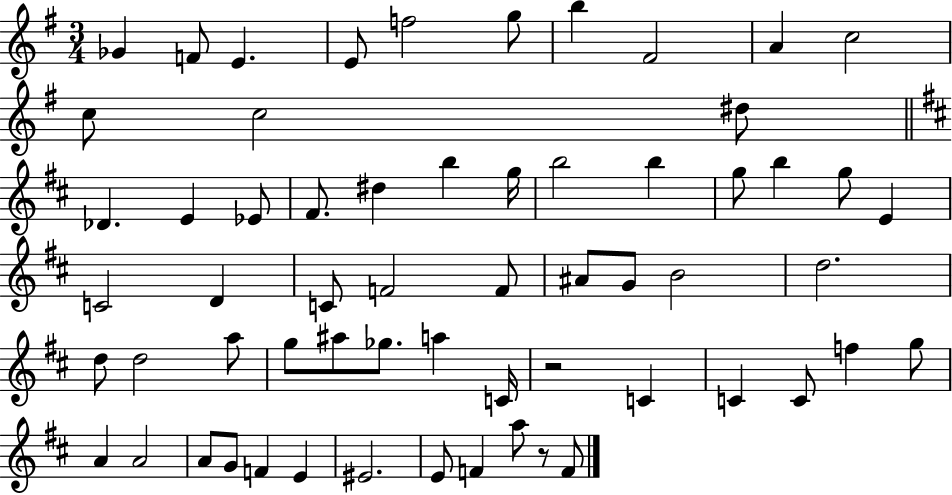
Gb4/q F4/e E4/q. E4/e F5/h G5/e B5/q F#4/h A4/q C5/h C5/e C5/h D#5/e Db4/q. E4/q Eb4/e F#4/e. D#5/q B5/q G5/s B5/h B5/q G5/e B5/q G5/e E4/q C4/h D4/q C4/e F4/h F4/e A#4/e G4/e B4/h D5/h. D5/e D5/h A5/e G5/e A#5/e Gb5/e. A5/q C4/s R/h C4/q C4/q C4/e F5/q G5/e A4/q A4/h A4/e G4/e F4/q E4/q E#4/h. E4/e F4/q A5/e R/e F4/e